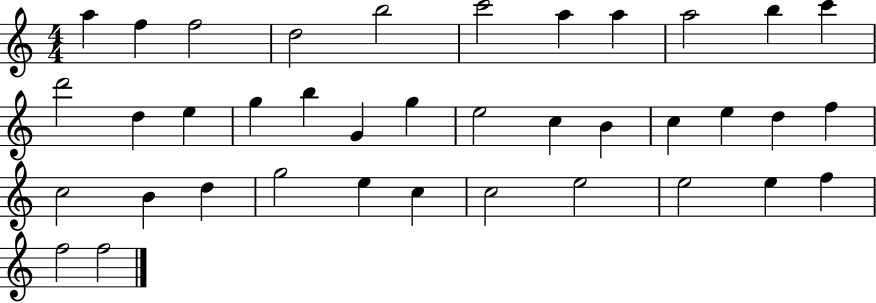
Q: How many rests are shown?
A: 0